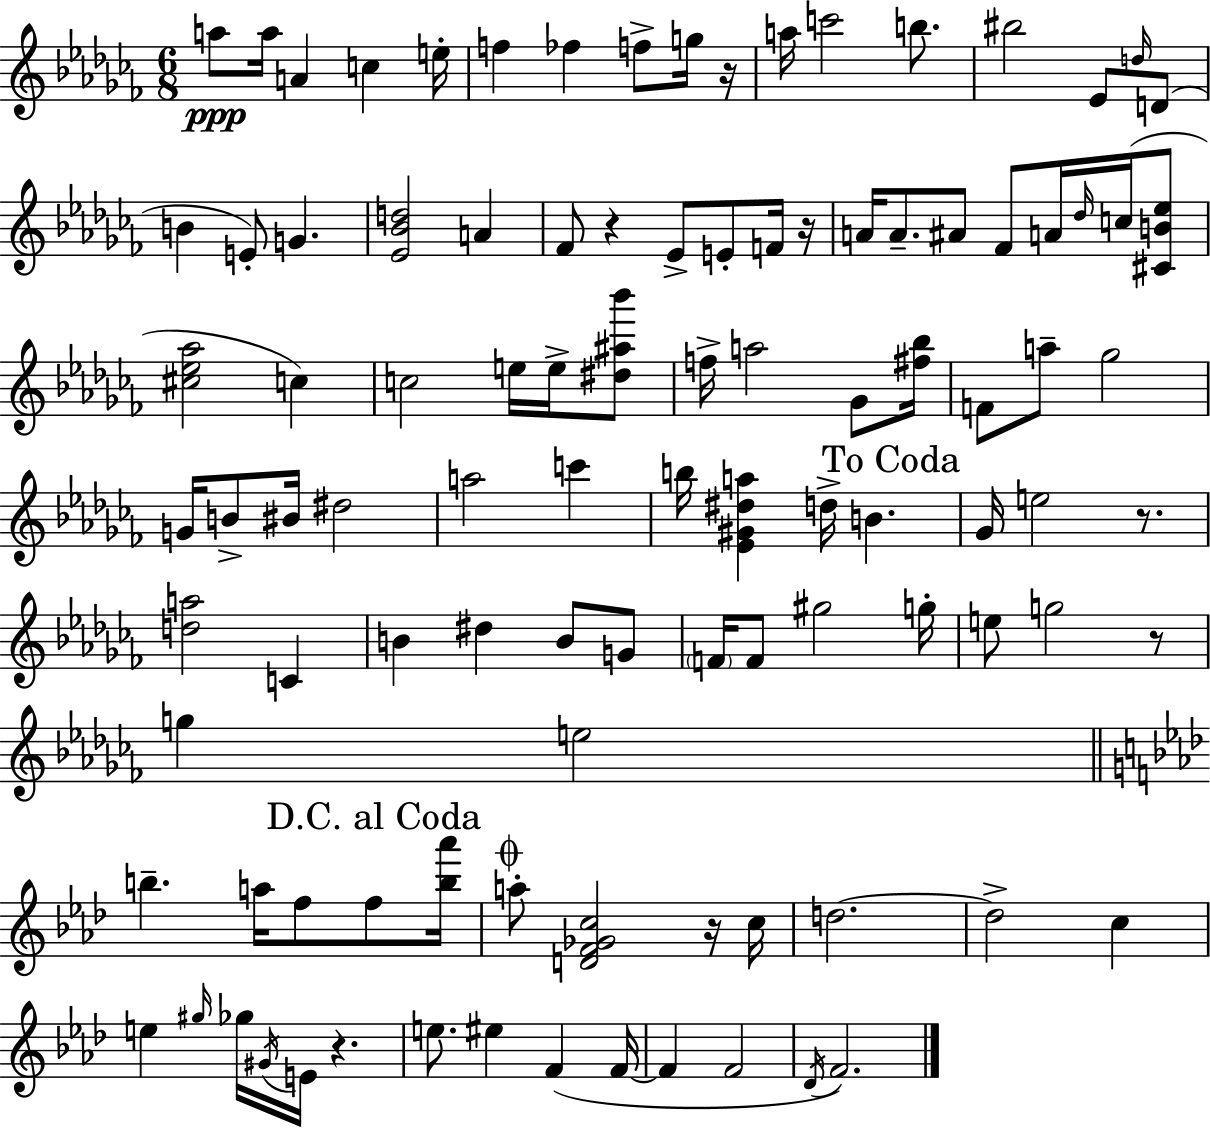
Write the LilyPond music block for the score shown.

{
  \clef treble
  \numericTimeSignature
  \time 6/8
  \key aes \minor
  a''8\ppp a''16 a'4 c''4 e''16-. | f''4 fes''4 f''8-> g''16 r16 | a''16 c'''2 b''8. | bis''2 ees'8 \grace { d''16 }( d'8 | \break b'4 e'8-.) g'4. | <ees' bes' d''>2 a'4 | fes'8 r4 ees'8-> e'8-. f'16 r16 | a'16 a'8.-- ais'8 fes'8 a'16 \grace { des''16 } c''16( <cis' b' ees''>8 | \break <cis'' ees'' aes''>2 c''4) | c''2 e''16 e''16-> <dis'' ais'' bes'''>8 | f''16-> a''2 ges'8 <fis'' bes''>16 | f'8 a''8-- ges''2 | \break g'16 b'8-> bis'16 dis''2 | a''2 c'''4 | b''16 <ees' gis' dis'' a''>4 d''16-> b'4. | \once \override Score.RehearsalMark.break-visibility = #begin-of-line-invisible \once \override Score.RehearsalMark.self-alignment-X = #RIGHT \mark "To Coda" ges'16 e''2 r8. | \break <d'' a''>2 c'4 | b'4 dis''4 b'8 g'8 | \parenthesize f'16 f'8 gis''2 g''16-. | e''8 g''2 r8 | \break g''4 e''2 | \bar "||" \break \key f \minor b''4.-- a''16 f''8 f''8 <b'' aes'''>16 | \once \override Score.RehearsalMark.break-visibility = #begin-of-line-invisible \once \override Score.RehearsalMark.self-alignment-X = #RIGHT \mark "D.C. al Coda" <>^\markup { \musicglyph "scripts.coda" } a''8-. <d' f' ges' c''>2 r16 c''16 | d''2.~ | d''2-> c''4 | \break e''4 \grace { gis''16 } ges''16 \acciaccatura { gis'16 } e'16 r4. | e''8. eis''4 f'4( f'16~ | f'4 f'2 | \acciaccatura { des'16 }) f'2. | \break \bar "|."
}